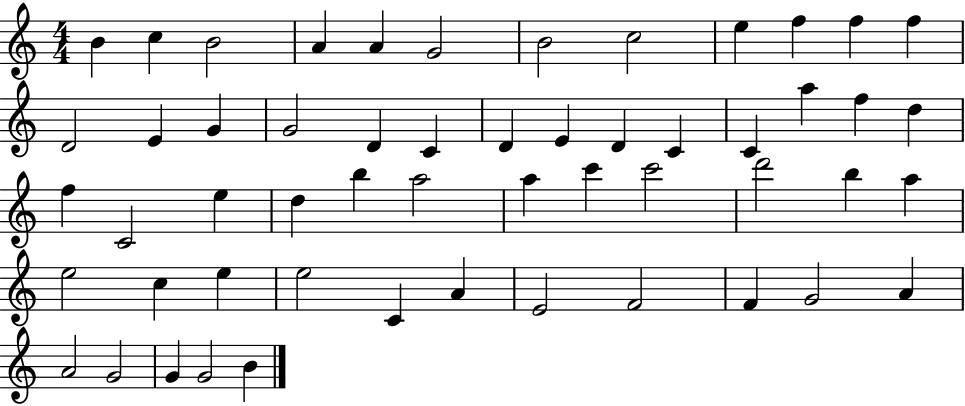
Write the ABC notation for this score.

X:1
T:
M:4/4
L:1/8
K:C
B2 c2 B4 | A2 A2 G4 | B4 c4 | e2 f2 f2 f2 |
D4 E2 G2 | G4 D2 C2 | D2 E2 D2 C2 | C2 a2 f2 d2 |
f2 C4 e2 | d2 b2 a4 | a2 c'2 c'4 | d'4 b2 a2 |
e4 c2 e2 | e4 C2 A2 | E4 F4 | F2 G4 A2 |
A4 G4 | G2 G4 B2 |]